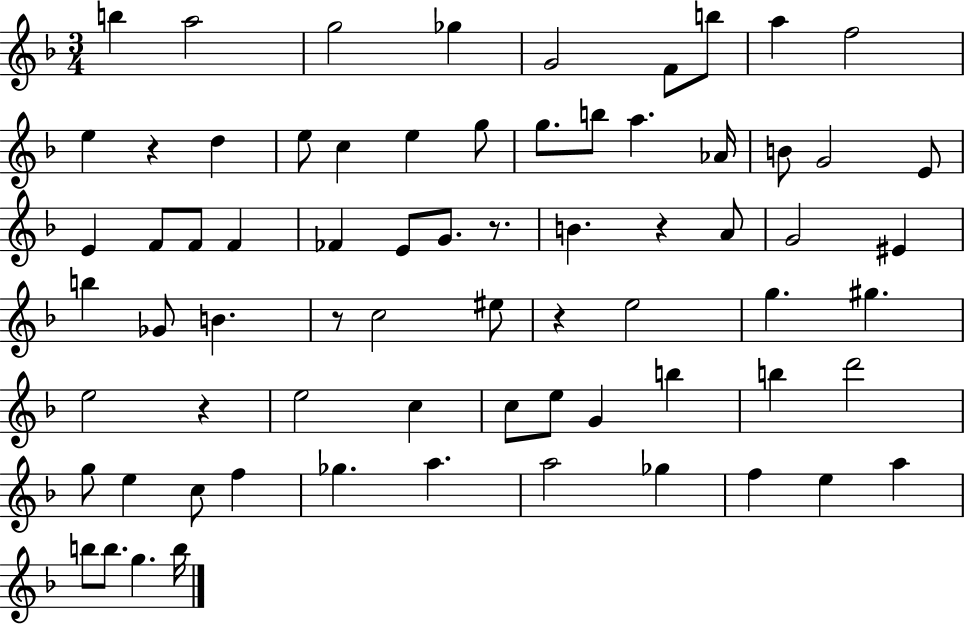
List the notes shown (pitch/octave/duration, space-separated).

B5/q A5/h G5/h Gb5/q G4/h F4/e B5/e A5/q F5/h E5/q R/q D5/q E5/e C5/q E5/q G5/e G5/e. B5/e A5/q. Ab4/s B4/e G4/h E4/e E4/q F4/e F4/e F4/q Fb4/q E4/e G4/e. R/e. B4/q. R/q A4/e G4/h E#4/q B5/q Gb4/e B4/q. R/e C5/h E#5/e R/q E5/h G5/q. G#5/q. E5/h R/q E5/h C5/q C5/e E5/e G4/q B5/q B5/q D6/h G5/e E5/q C5/e F5/q Gb5/q. A5/q. A5/h Gb5/q F5/q E5/q A5/q B5/e B5/e. G5/q. B5/s